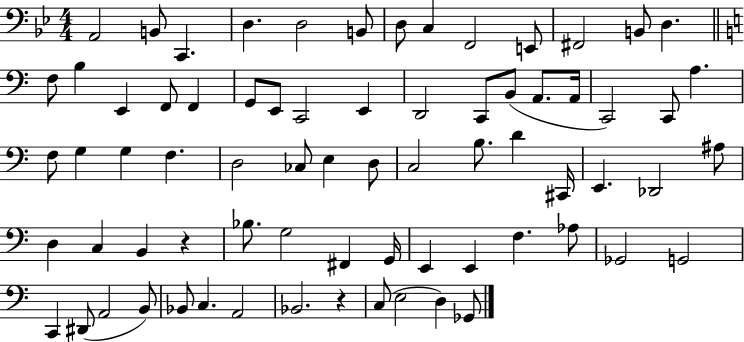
X:1
T:
M:4/4
L:1/8
K:Bb clef=bass
A,,4 =B,, C,,3 | D,3 D,4 =B,, | D, C,2 F,,4 =E,, | ^F,,4 =B,, D,3 ||
K:C clef=bass
F, B,2 E,,2 F,, F,,2 | G,, E,, C,,4 E,,2 | D,,4 C,, (B,, A,,3/2 A,,/2 | C,,4) C,, A,3 |
F, G,2 G,2 F,3 | D,4 _C, E,2 D, | C,4 B,3/2 D2 ^C,,/2 | E,,3 _D,,4 ^A, |
D,2 C,2 B,,2 z2 | _B,3/2 G,4 ^F,,2 G,,/2 | E,,2 E,,2 F,3 _A, | _G,,4 =G,,4 |
C,,2 (^D,, A,,4 B,,) | _B,, C,3 A,,4 | _B,,6 z2 | (C, E,4 D,2) _G,, |]